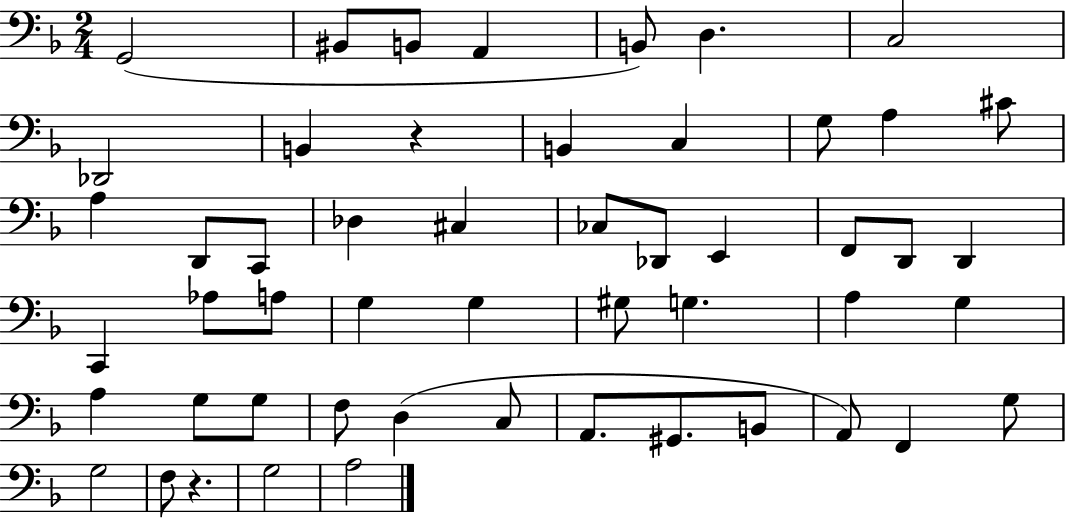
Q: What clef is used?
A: bass